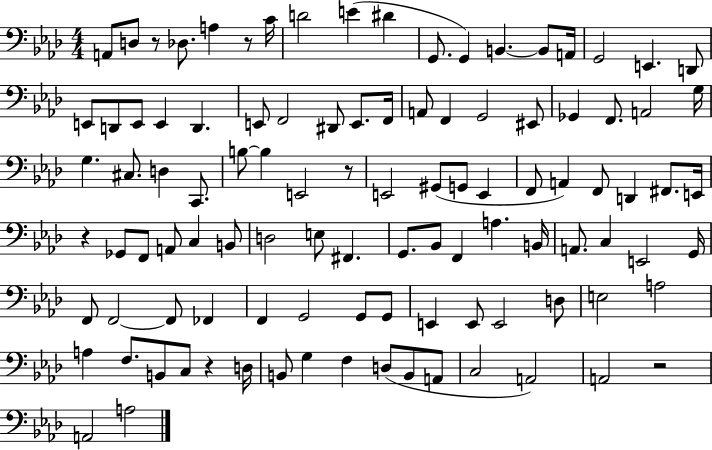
{
  \clef bass
  \numericTimeSignature
  \time 4/4
  \key aes \major
  a,8 d8 r8 des8. a4 r8 c'16 | d'2 e'4( dis'4 | g,8. g,4) b,4.~ b,8 a,16 | g,2 e,4. d,8 | \break e,8 d,8 e,8 e,4 d,4. | e,8 f,2 dis,8 e,8. f,16 | a,8 f,4 g,2 eis,8 | ges,4 f,8. a,2 g16 | \break g4. cis8. d4 c,8. | b8~ b4 e,2 r8 | e,2 gis,8( g,8 e,4 | f,8 a,4) f,8 d,4 fis,8. e,16 | \break r4 ges,8 f,8 a,8 c4 b,8 | d2 e8 fis,4. | g,8. bes,8 f,4 a4. b,16 | a,8. c4 e,2 g,16 | \break f,8 f,2~ f,8 fes,4 | f,4 g,2 g,8 g,8 | e,4 e,8 e,2 d8 | e2 a2 | \break a4 f8. b,8 c8 r4 d16 | b,8 g4 f4 d8( b,8 a,8 | c2 a,2) | a,2 r2 | \break a,2 a2 | \bar "|."
}